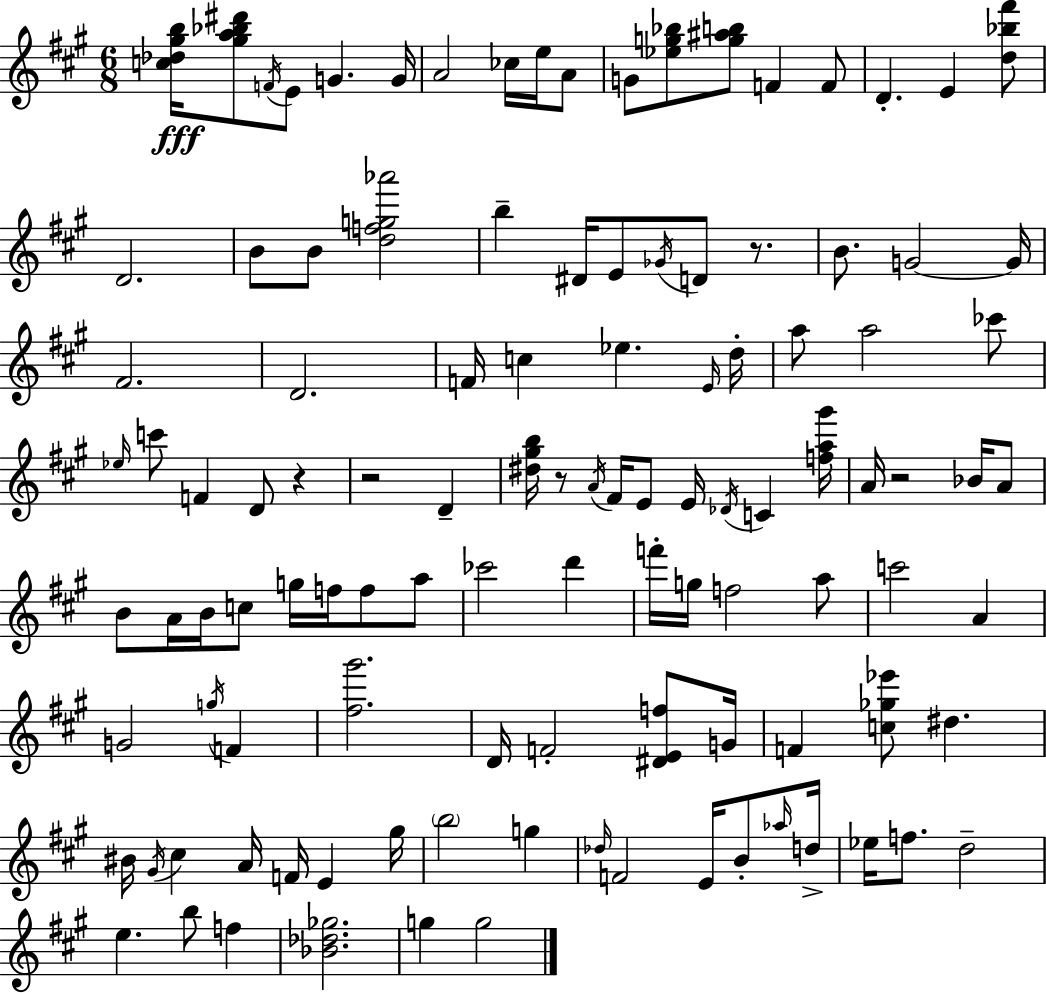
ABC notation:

X:1
T:
M:6/8
L:1/8
K:A
!fff![=c_dgb]/2 [ga_b^d'] {/=F/2} E =G3 =G/2 | A4 _c/2 e/2 A | =G [_e=g_b] [=g^a=b] =F2 =F | .D3 E2 [d_bf'] |
D6 | B B [d=f=g_a']4 | !tenuto!b2 ^D/2 E {/_G/2} =D z3/2 | B3/2 =G4- =G/2 |
F6 | D6 | =F/2 =c2 _e3 {=E/2} .d/2 | a a4 _c' |
{_e/2} =c' =F2 D z2 | z4 !tenuto!D2 | [^dgb]/2 z {/A/2} F/2 E E/2 {/_D/2} =C2 [=fag']/2 | A/2 z4 _B/2 A |
B A/2 B/2 =c =g/2 =f/2 =f a | _c'4 d'2 | .=f'/2 =g/2 =f4 a | =c'4 A2 |
=G4 {/=g/2} =F2 | [fg']6 | D/2 .=F4 [^DE=f] =G/2 | =F2 [=c_g_e'] ^d3 |
^B/2 {/G/2} c2 A/2 =F/2 E2 g/2 | b4 =g2 | {_d/2} =F4 E/2 .B {_a/2} !accent!=d/2 | _e/2 =f3/2 !tenuto!d4 |
e3 b =f2 | [_B_d_g]6 | =g2 =g4 |]